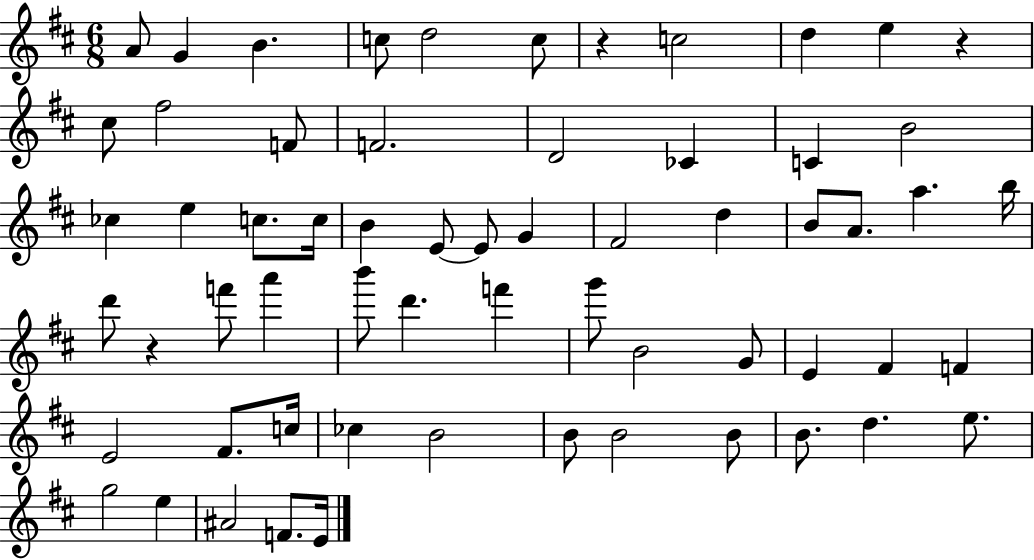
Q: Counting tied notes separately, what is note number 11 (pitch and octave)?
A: F#5